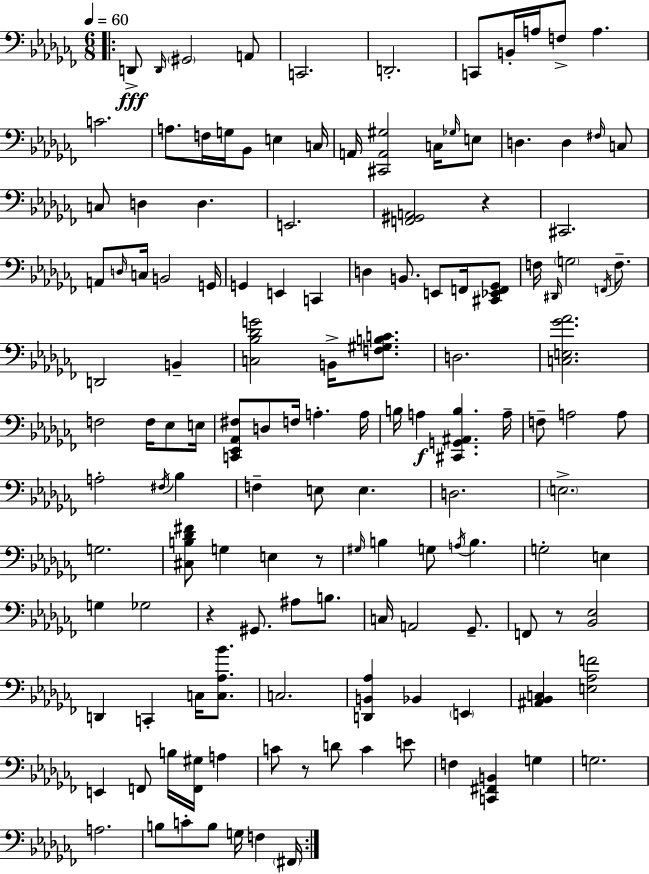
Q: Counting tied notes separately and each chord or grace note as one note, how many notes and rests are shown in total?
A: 138